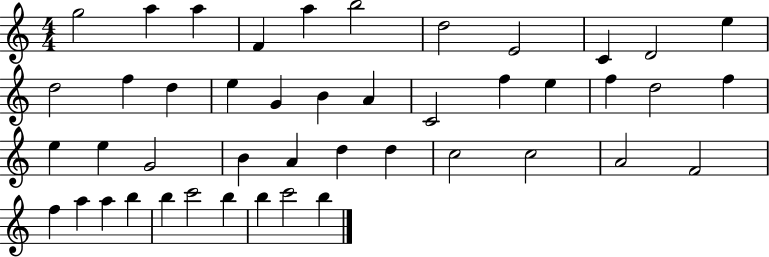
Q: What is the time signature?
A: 4/4